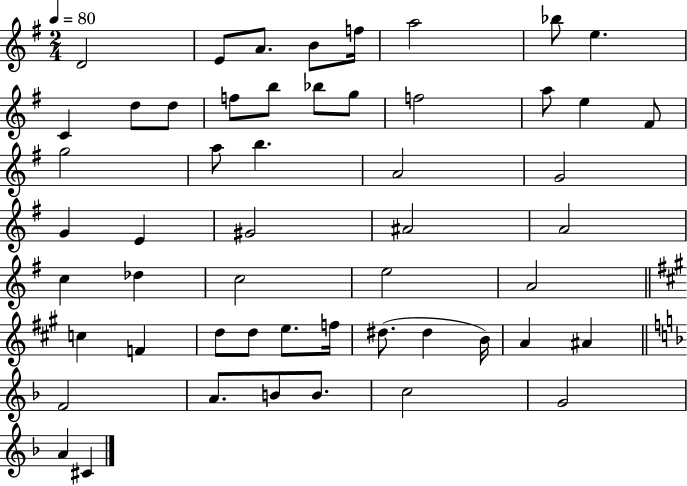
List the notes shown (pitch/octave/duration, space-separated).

D4/h E4/e A4/e. B4/e F5/s A5/h Bb5/e E5/q. C4/q D5/e D5/e F5/e B5/e Bb5/e G5/e F5/h A5/e E5/q F#4/e G5/h A5/e B5/q. A4/h G4/h G4/q E4/q G#4/h A#4/h A4/h C5/q Db5/q C5/h E5/h A4/h C5/q F4/q D5/e D5/e E5/e. F5/s D#5/e. D#5/q B4/s A4/q A#4/q F4/h A4/e. B4/e B4/e. C5/h G4/h A4/q C#4/q